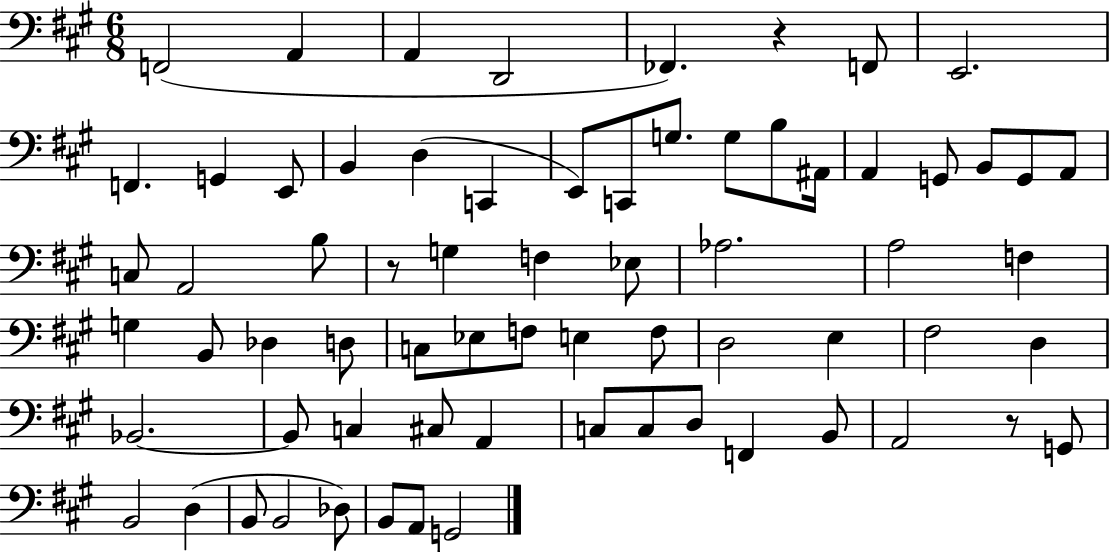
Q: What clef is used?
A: bass